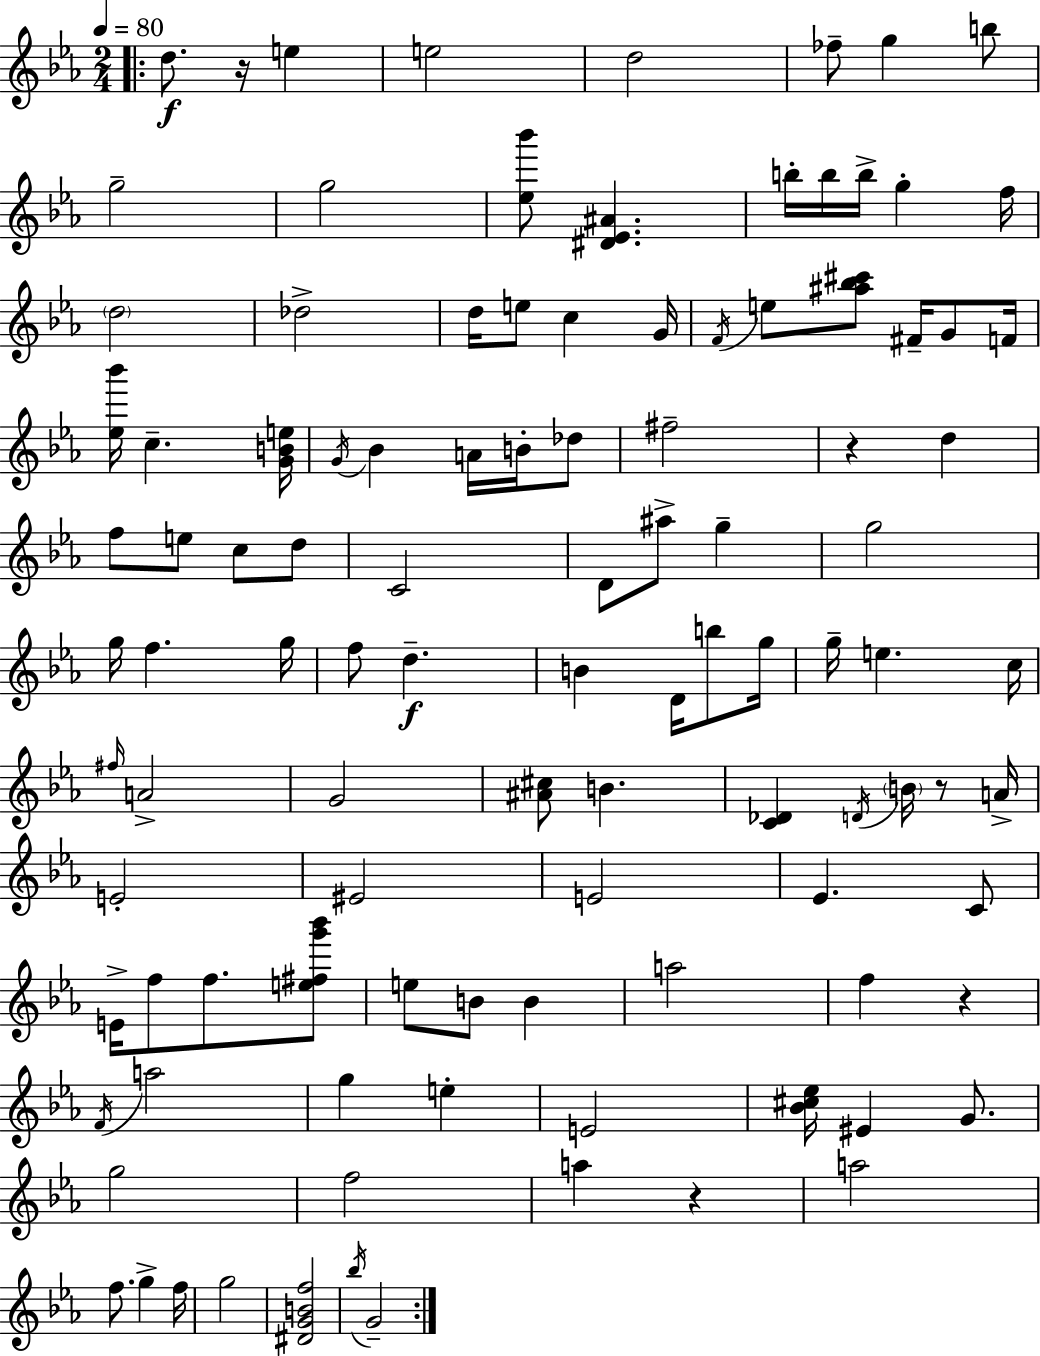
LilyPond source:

{
  \clef treble
  \numericTimeSignature
  \time 2/4
  \key c \minor
  \tempo 4 = 80
  \repeat volta 2 { \bar ".|:" d''8.\f r16 e''4 | e''2 | d''2 | fes''8-- g''4 b''8 | \break g''2-- | g''2 | <ees'' bes'''>8 <dis' ees' ais'>4. | b''16-. b''16 b''16-> g''4-. f''16 | \break \parenthesize d''2 | des''2-> | d''16 e''8 c''4 g'16 | \acciaccatura { f'16 } e''8 <ais'' bes'' cis'''>8 fis'16-- g'8 f'16 | \break <ees'' bes'''>16 c''4.-- <g' b' e''>16 | \acciaccatura { g'16 } bes'4 a'16 b'16-. des''8 | fis''2-- | r4 d''4 | \break f''8 e''8 c''8 d''8 | c'2 | d'8 ais''8-> g''4-- | g''2 | \break g''16 f''4. g''16 | f''8 d''4.--\f | b'4 d'16 b''8 g''16 | g''16-- e''4. c''16 | \break \grace { fis''16 } a'2-> | g'2 | <ais' cis''>8 b'4. | <c' des'>4 \acciaccatura { d'16 } \parenthesize b'16 r8 a'16-> | \break e'2-. | eis'2 | e'2 | ees'4. c'8 | \break e'16-> f''8 f''8. <e'' fis'' g''' bes'''>8 | e''8 b'8 b'4 | a''2 | f''4 r4 | \break \acciaccatura { f'16 } a''2 | g''4 e''4-. | e'2 | <bes' cis'' ees''>16 eis'4 g'8. | \break g''2 | f''2 | a''4 r4 | a''2 | \break f''8. g''4-> f''16 | g''2 | <dis' g' b' f''>2 | \acciaccatura { bes''16 } g'2-- | \break }
}